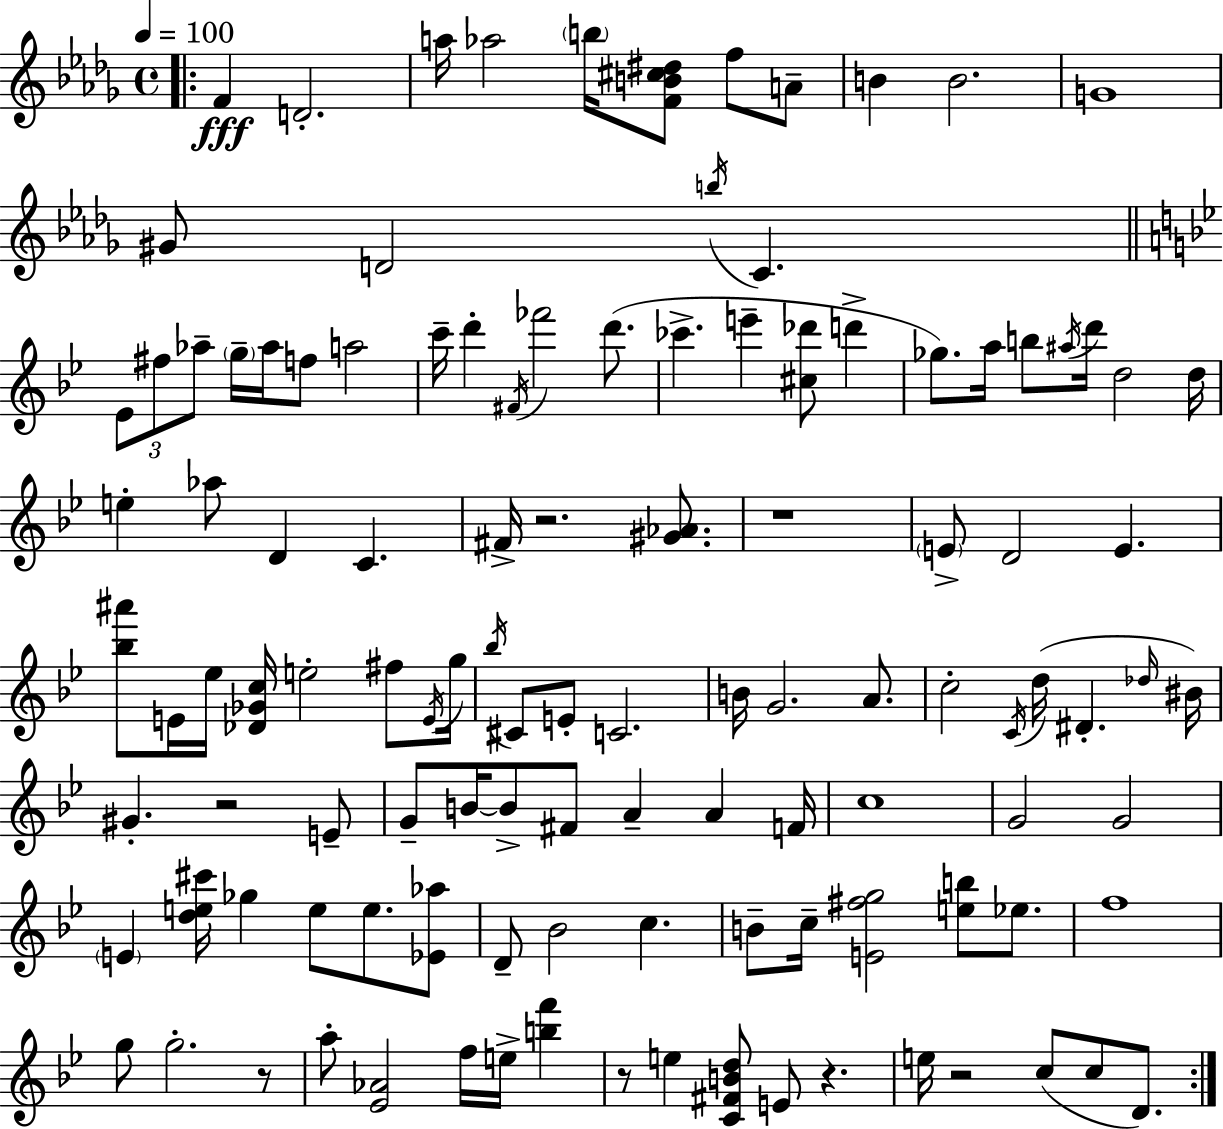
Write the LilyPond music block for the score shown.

{
  \clef treble
  \time 4/4
  \defaultTimeSignature
  \key bes \minor
  \tempo 4 = 100
  \repeat volta 2 { \bar ".|:" f'4\fff d'2.-. | a''16 aes''2 \parenthesize b''16 <f' b' cis'' dis''>8 f''8 a'8-- | b'4 b'2. | g'1 | \break gis'8 d'2 \acciaccatura { b''16 } c'4. | \bar "||" \break \key bes \major \tuplet 3/2 { ees'8 fis''8 aes''8-- } \parenthesize g''16-- aes''16 f''8 a''2 | c'''16-- d'''4-. \acciaccatura { fis'16 } fes'''2 d'''8.( | ces'''4.-> e'''4-- <cis'' des'''>8 d'''4-> | ges''8.) a''16 b''8 \acciaccatura { ais''16 } d'''16 d''2 d''16 | \break e''4-. aes''8 d'4 c'4. | fis'16-> r2. <gis' aes'>8. | r1 | \parenthesize e'8-> d'2 e'4. | \break <bes'' ais'''>8 e'16 ees''16 <des' ges' c''>16 e''2-. fis''8 \acciaccatura { e'16 } g''16 | \acciaccatura { bes''16 } cis'8 e'8-. c'2. | b'16 g'2. a'8. | c''2-. \acciaccatura { c'16 } d''16( dis'4.-. \grace { des''16 }) bis'16 | \break gis'4.-. r2 e'8-- | g'8-- b'16~ b'8-> fis'8 a'4-- a'4 f'16 | c''1 | g'2 g'2 | \break \parenthesize e'4 <d'' e'' cis'''>16 ges''4 e''8 e''8. <ees' aes''>8 | d'8-- bes'2 c''4. | b'8-- c''16-- <e' fis'' g''>2 <e'' b''>8 ees''8. | f''1 | \break g''8 g''2.-. r8 | a''8-. <ees' aes'>2 f''16 e''16-> <b'' f'''>4 | r8 e''4 <c' fis' b' d''>8 e'8 r4. | e''16 r2 c''8( c''8 d'8.) | \break }
}